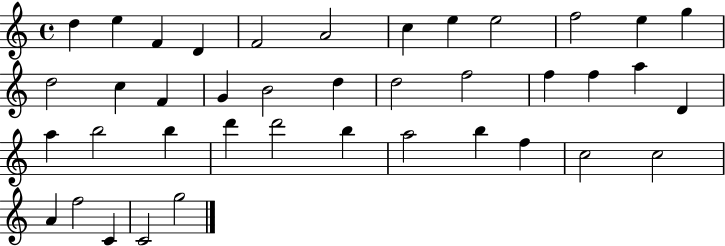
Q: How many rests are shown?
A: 0